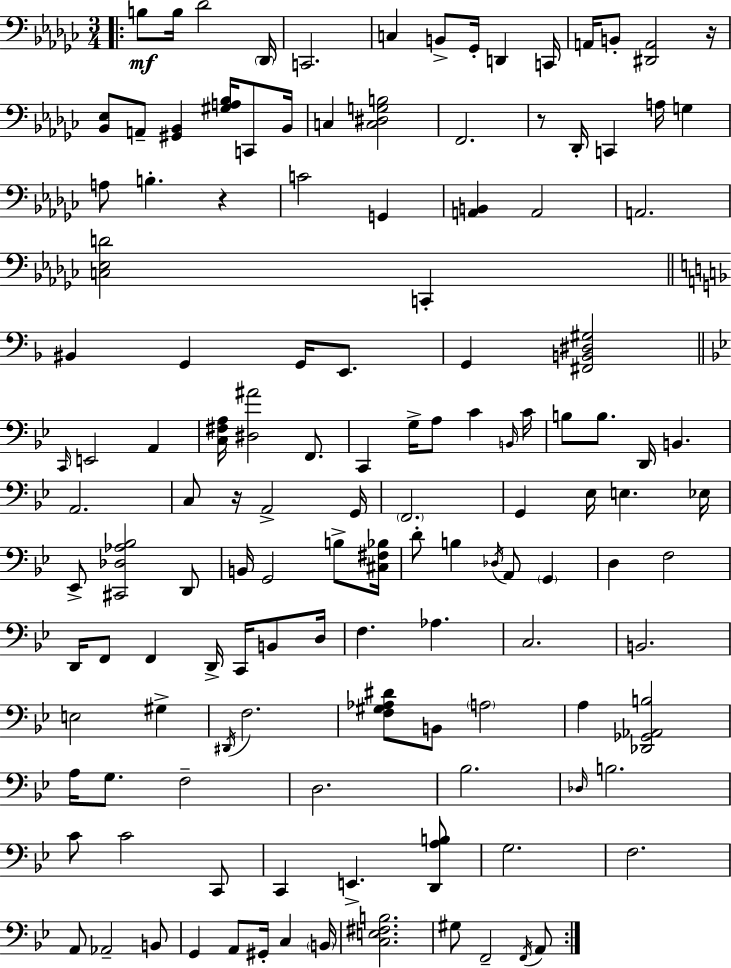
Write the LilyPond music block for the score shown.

{
  \clef bass
  \numericTimeSignature
  \time 3/4
  \key ees \minor
  \repeat volta 2 { \bar ".|:" b8\mf b16 des'2 \parenthesize des,16 | c,2. | c4 b,8-> ges,16-. d,4 c,16 | a,16 b,8-. <dis, a,>2 r16 | \break <bes, ees>8 a,8-- <gis, bes,>4 <gis a bes>16 c,8 bes,16 | c4 <c dis g b>2 | f,2. | r8 des,16-. c,4 a16 g4 | \break a8 b4.-. r4 | c'2 g,4 | <a, b,>4 a,2 | a,2. | \break <c ees d'>2 c,4-. | \bar "||" \break \key f \major bis,4 g,4 g,16 e,8. | g,4 <fis, b, dis gis>2 | \bar "||" \break \key bes \major \grace { c,16 } e,2 a,4 | <c fis a>16 <dis ais'>2 f,8. | c,4 g16-> a8 c'4 \grace { b,16 } c'16 | b8 b8. d,16 b,4. | \break a,2. | c8 r16 a,2-> g,16 | \parenthesize f,2. | g,4 ees16 e4. ees16 | \break ees,8-> <cis, des aes bes>2 d,8 | b,16 g,2 b8-> <cis fis bes>16 | d'8-. b4 \acciaccatura { des16 } a,8 \parenthesize g,4 | d4 f2 | \break d,16 f,8 f,4 d,16-> c,16 b,8 d16 | f4. aes4. | c2. | b,2. | \break e2 gis4-> | \acciaccatura { dis,16 } f2. | <f gis aes dis'>8 b,8 \parenthesize a2 | a4 <des, ges, aes, b>2 | \break a16 g8. f2-- | d2. | bes2. | \grace { des16 } b2. | \break c'8 c'2 c,8 | c,4 e,4.-> <d, a b>8 | g2. | f2. | \break a,8 aes,2-- b,8 | g,4 a,8 gis,16-. c4 \parenthesize b,16 | <c e fis b>2. | gis8 f,2-- \acciaccatura { f,16 } a,8 | \break }
}